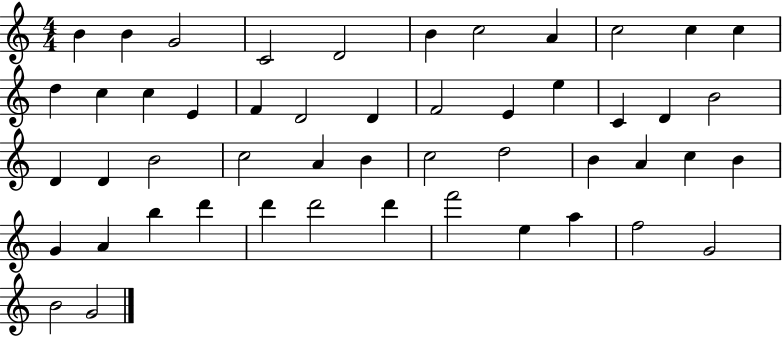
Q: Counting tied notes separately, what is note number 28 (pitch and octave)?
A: C5